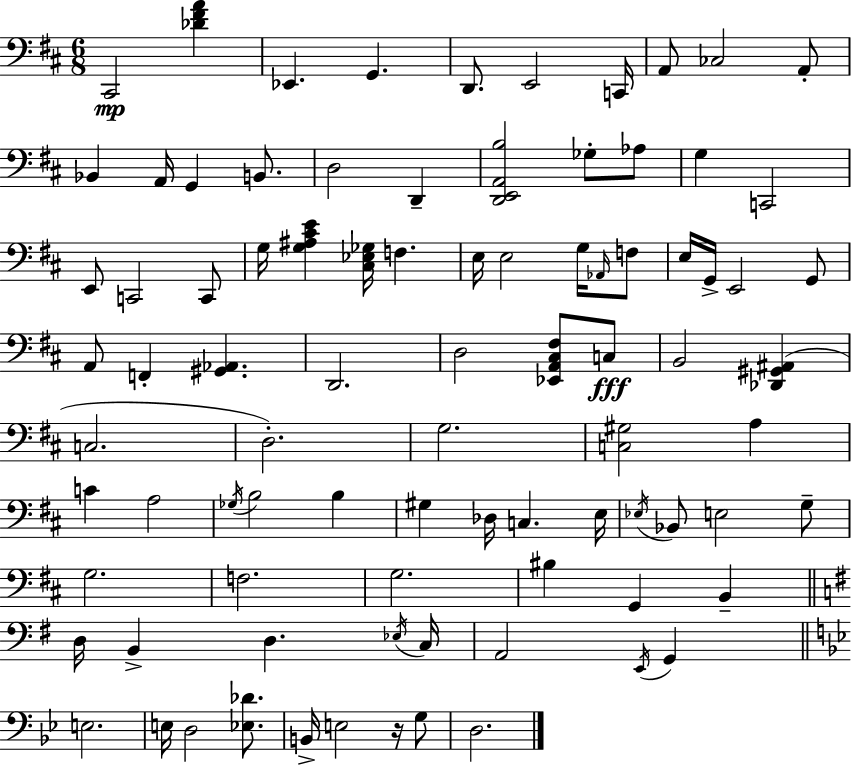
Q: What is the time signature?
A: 6/8